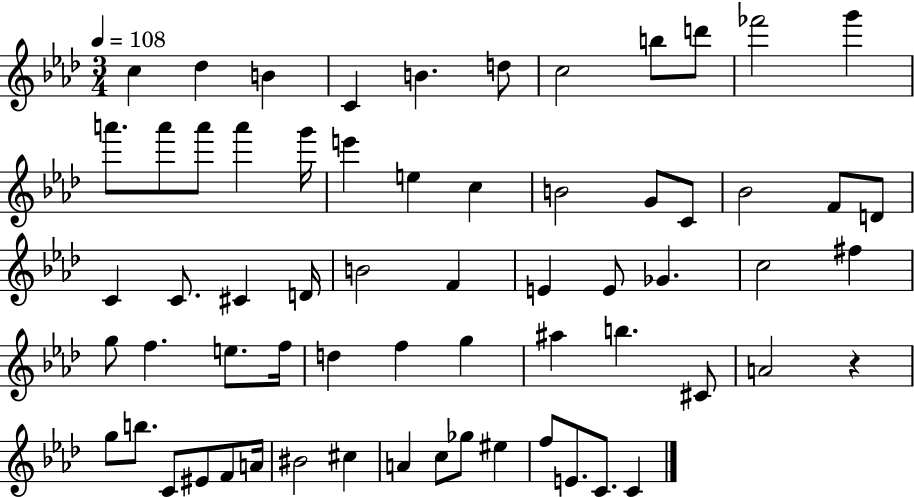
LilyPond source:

{
  \clef treble
  \numericTimeSignature
  \time 3/4
  \key aes \major
  \tempo 4 = 108
  c''4 des''4 b'4 | c'4 b'4. d''8 | c''2 b''8 d'''8 | fes'''2 g'''4 | \break a'''8. a'''8 a'''8 a'''4 g'''16 | e'''4 e''4 c''4 | b'2 g'8 c'8 | bes'2 f'8 d'8 | \break c'4 c'8. cis'4 d'16 | b'2 f'4 | e'4 e'8 ges'4. | c''2 fis''4 | \break g''8 f''4. e''8. f''16 | d''4 f''4 g''4 | ais''4 b''4. cis'8 | a'2 r4 | \break g''8 b''8. c'8 eis'8 f'8 a'16 | bis'2 cis''4 | a'4 c''8 ges''8 eis''4 | f''8 e'8. c'8. c'4 | \break \bar "|."
}